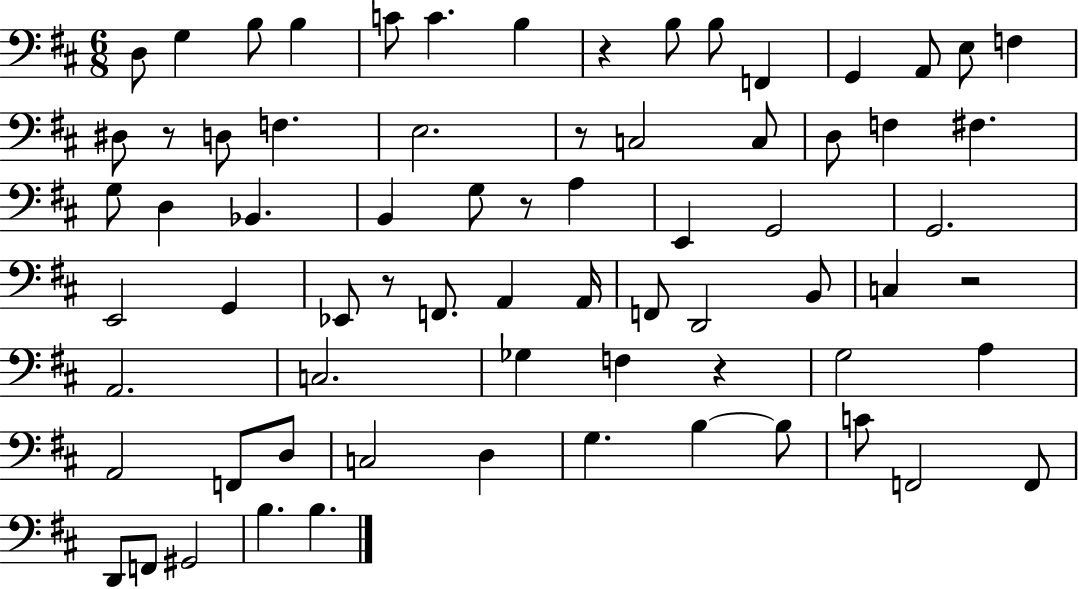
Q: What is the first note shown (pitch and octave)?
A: D3